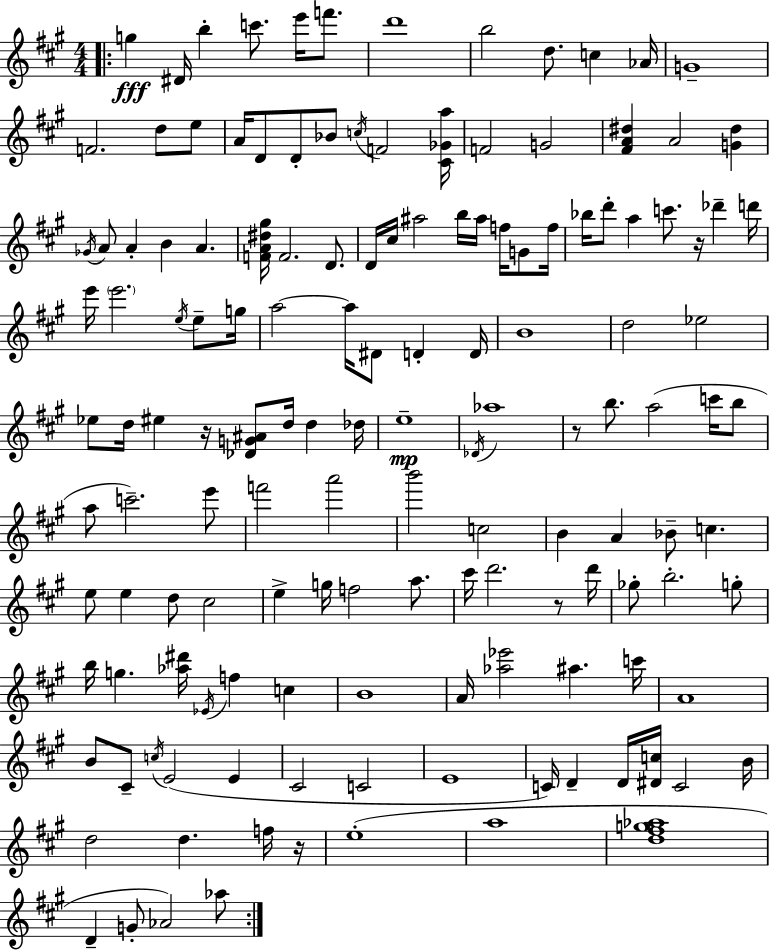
G5/q D#4/s B5/q C6/e. E6/s F6/e. D6/w B5/h D5/e. C5/q Ab4/s G4/w F4/h. D5/e E5/e A4/s D4/e D4/e Bb4/e {C5/s} F4/h [C#4,Gb4,A5]/s F4/h G4/h [F#4,A4,D#5]/q A4/h [G4,D#5]/q {Gb4/s} A4/e A4/q B4/q A4/q. [F4,A4,D#5,G#5]/s F4/h. D4/e. D4/s C#5/s A#5/h B5/s A#5/s F5/s G4/e F5/s Bb5/s D6/e A5/q C6/e. R/s Db6/q D6/s E6/s E6/h. {E5/s} E5/e G5/s A5/h A5/s D#4/e D4/q D4/s B4/w D5/h Eb5/h Eb5/e D5/s E#5/q R/s [Db4,G4,A#4]/e D5/s D5/q Db5/s E5/w {Db4/s} Ab5/w R/e B5/e. A5/h C6/s B5/e A5/e C6/h. E6/e F6/h A6/h B6/h C5/h B4/q A4/q Bb4/e C5/q. E5/e E5/q D5/e C#5/h E5/q G5/s F5/h A5/e. C#6/s D6/h. R/e D6/s Gb5/e B5/h. G5/e B5/s G5/q. [Ab5,D#6]/s {Eb4/s} F5/q C5/q B4/w A4/s [Ab5,Eb6]/h A#5/q. C6/s A4/w B4/e C#4/e {C5/s} E4/h E4/q C#4/h C4/h E4/w C4/s D4/q D4/s [D#4,C5]/s C4/h B4/s D5/h D5/q. F5/s R/s E5/w A5/w [D5,F#5,G5,Ab5]/w D4/q G4/e Ab4/h Ab5/e